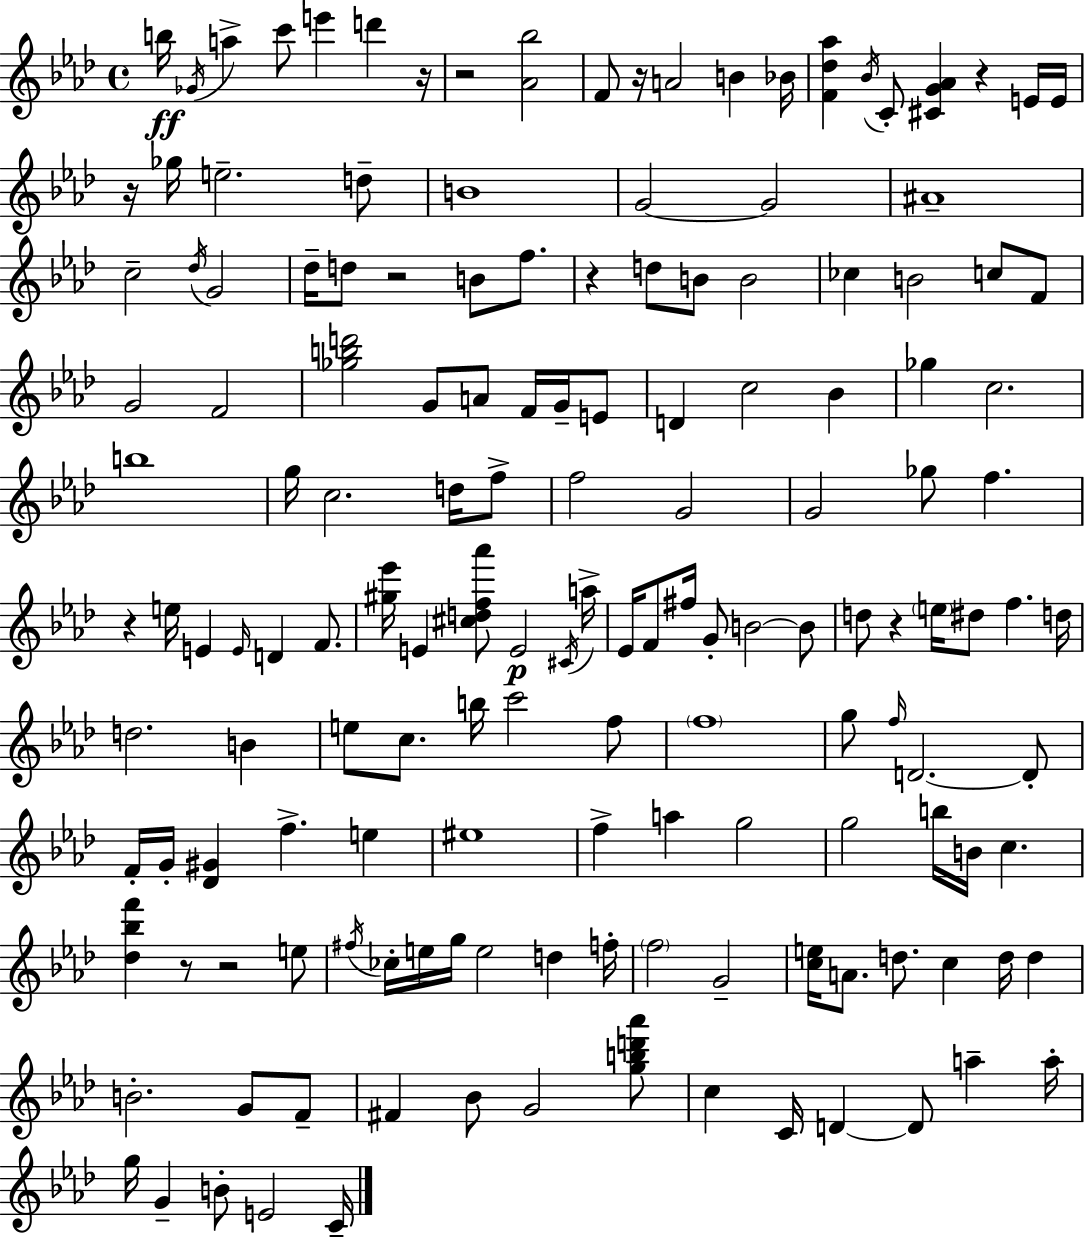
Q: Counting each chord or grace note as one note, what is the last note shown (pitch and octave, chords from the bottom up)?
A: C4